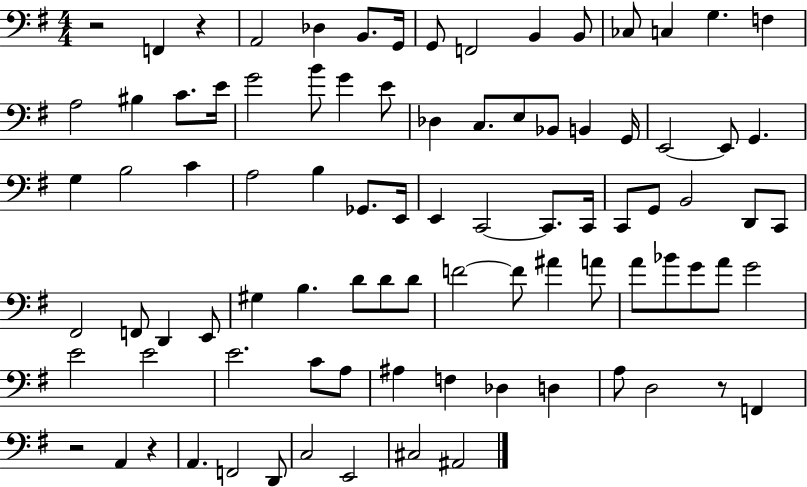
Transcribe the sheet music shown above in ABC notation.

X:1
T:
M:4/4
L:1/8
K:G clef=bass
z4 =F,,2 z2 | A,,4 _D,2 B,,3/2 G,,/2 | G,, =F,,4 B,,2 B,, | _C, =C,2 G,3 =F,2 |
A,4 ^B,2 C3/2 E/2 | G4 B G2 E | _D,2 C,3/2 E, _B,, =B,,2 G,,/2 | E,,4- E,, G,,3 |
G,2 B,4 C2 | A,4 B,2 _G,,3/2 E,,/2 | E,,2 C,,4- C,,3/2 C,,/2 | C,, G,, B,,4 D,, C,, |
F,,4 =F,, D,,2 E,, | ^G,2 B,3 D D D | =F4- =F ^A2 =A | A _B G A G4 |
E4 E4 | E6 C A, | ^A,2 =F,2 _D,2 =D,2 | A, D,4 z =F,,2 |
z4 A,,2 z2 | A,,3 =F,,4 D,, | C,4 E,,4 | ^C,4 ^A,,4 |]